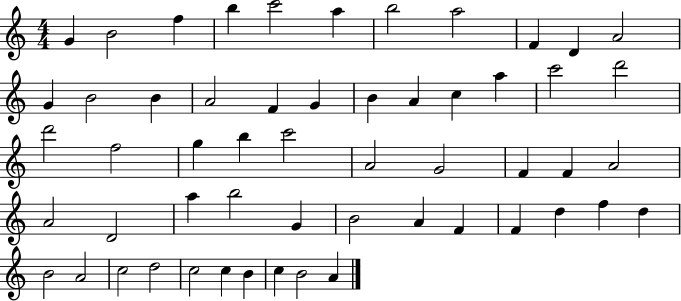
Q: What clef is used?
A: treble